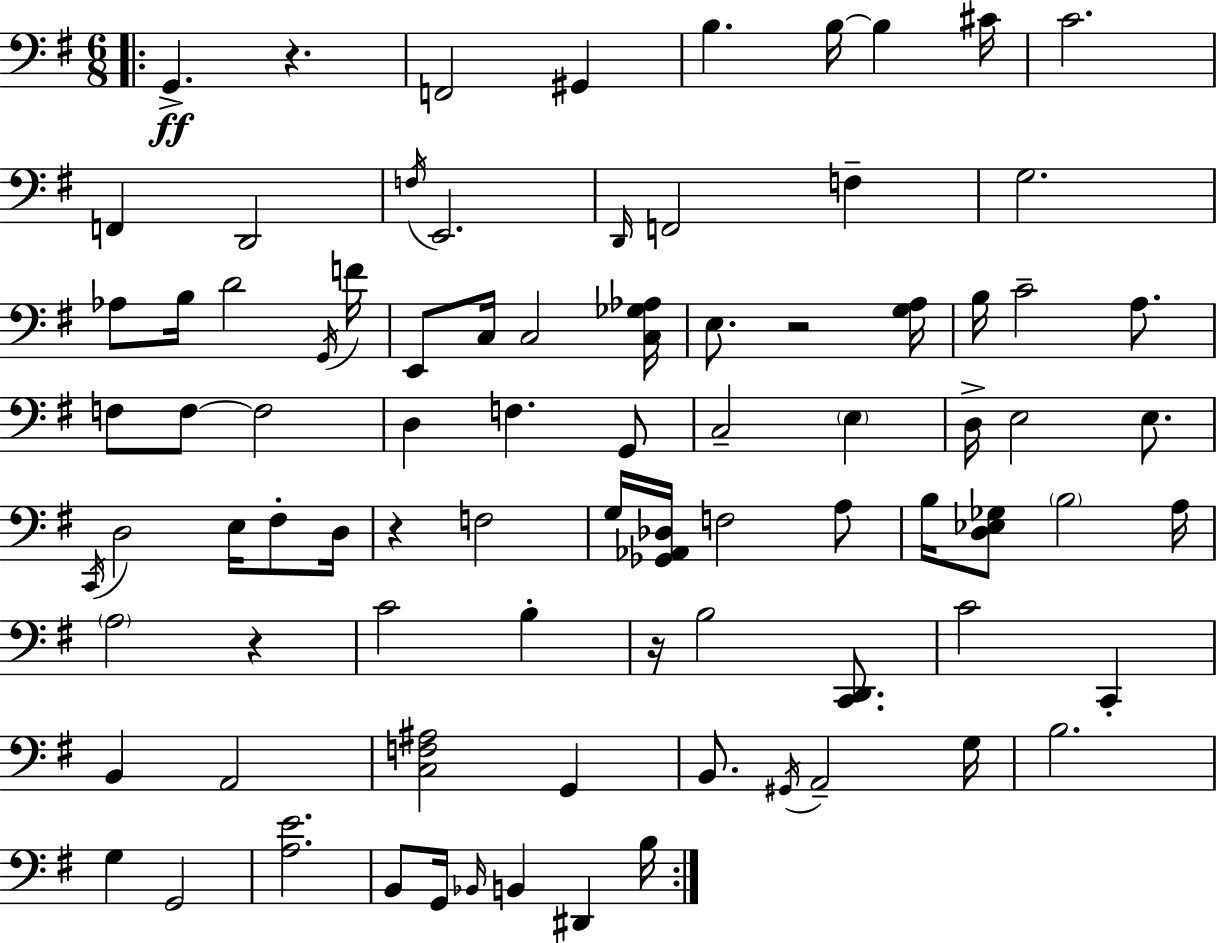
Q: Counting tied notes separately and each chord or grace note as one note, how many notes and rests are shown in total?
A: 85